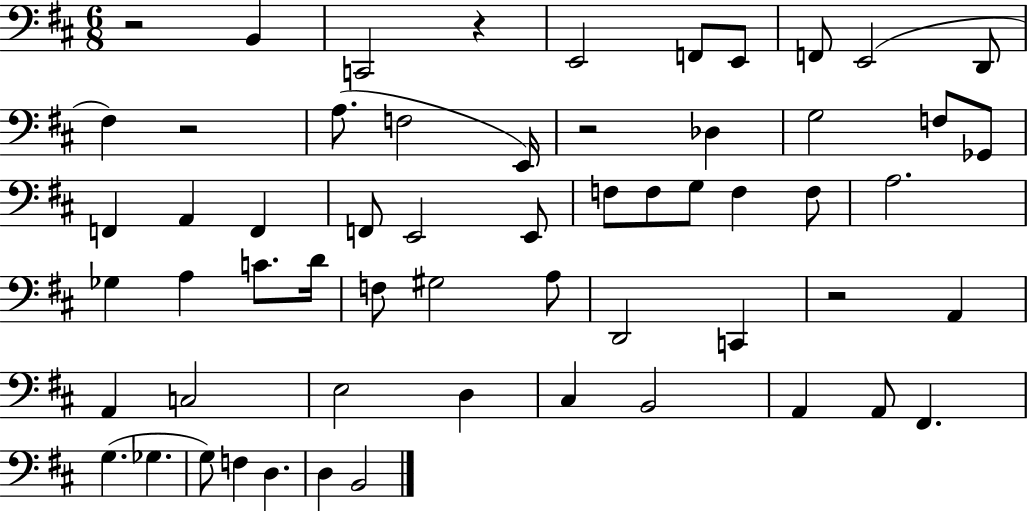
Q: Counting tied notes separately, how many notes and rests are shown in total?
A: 59